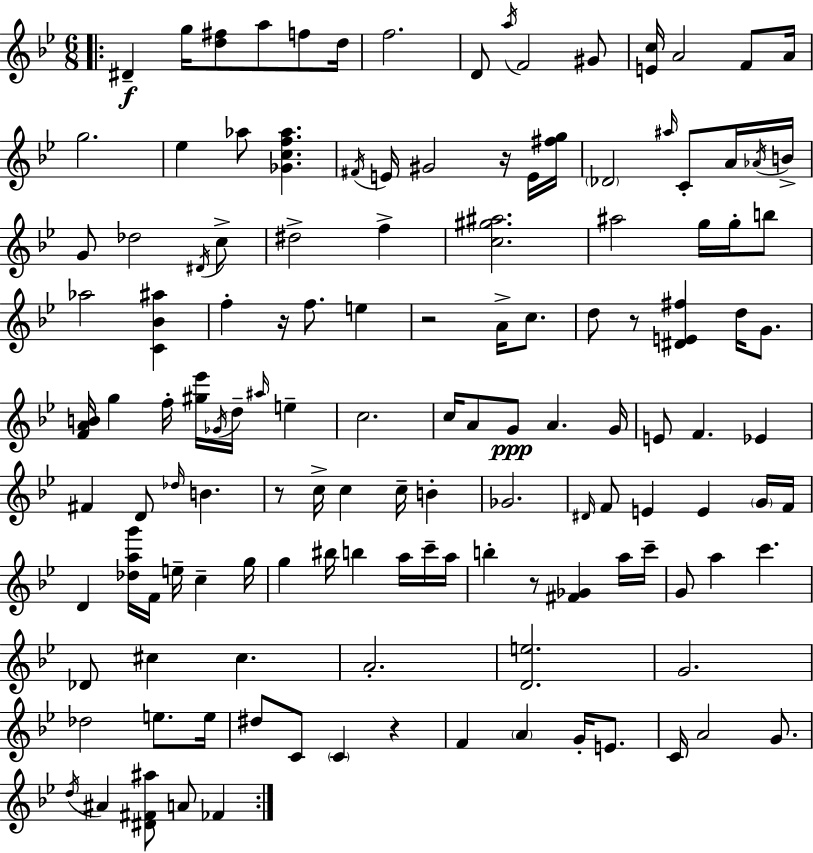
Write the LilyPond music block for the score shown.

{
  \clef treble
  \numericTimeSignature
  \time 6/8
  \key g \minor
  \repeat volta 2 { \bar ".|:" dis'4--\f g''16 <d'' fis''>8 a''8 f''8 d''16 | f''2. | d'8 \acciaccatura { a''16 } f'2 gis'8 | <e' c''>16 a'2 f'8 a'16 | \break g''2. | ees''4 aes''8 <ges' c'' f'' aes''>4. | \acciaccatura { fis'16 } e'16 gis'2 r16 e'16 <fis'' g''>16 | \parenthesize des'2 \grace { ais''16 } c'8-. a'16 \acciaccatura { aes'16 } b'16-> | \break g'8 des''2 \acciaccatura { dis'16 } c''8-> | dis''2-> f''4-> | <c'' gis'' ais''>2. | ais''2 g''16 g''16-. b''8 | \break aes''2 <c' bes' ais''>4 | f''4-. r16 f''8. e''4 | r2 a'16-> c''8. | d''8 r8 <dis' e' fis''>4 d''16 g'8. | \break <f' a' b'>16 g''4 f''16-. <gis'' ees'''>16 \acciaccatura { ges'16 } d''16-- \grace { ais''16 } e''4-- | c''2. | c''16 a'8 g'8\ppp a'4. g'16 | e'8 f'4. ees'4 | \break fis'4 d'8 \grace { des''16 } b'4. | r8 c''16-> c''4 c''16-- b'4-. | ges'2. | \grace { dis'16 } f'8 e'4 e'4 \parenthesize g'16 f'16 | \break d'4 <des'' a'' g'''>16 f'16 e''16-- c''4-- g''16 | g''4 bis''16 b''4 a''16 c'''16-- a''16 | b''4-. r8 <fis' ges'>4 a''16 c'''16-- | g'8 a''4 c'''4. | \break des'8 cis''4 cis''4. | a'2.-. | <d' e''>2. | g'2. | \break des''2 e''8. e''16 | dis''8 c'8 \parenthesize c'4 r4 | f'4 \parenthesize a'4 g'16-. e'8. | c'16 a'2 g'8. | \break \acciaccatura { d''16 } ais'4 <dis' fis' ais''>8 a'8 fes'4 | }
}